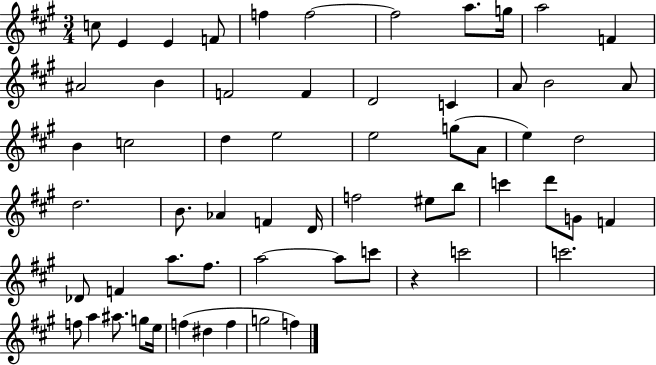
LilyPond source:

{
  \clef treble
  \numericTimeSignature
  \time 3/4
  \key a \major
  c''8 e'4 e'4 f'8 | f''4 f''2~ | f''2 a''8. g''16 | a''2 f'4 | \break ais'2 b'4 | f'2 f'4 | d'2 c'4 | a'8 b'2 a'8 | \break b'4 c''2 | d''4 e''2 | e''2 g''8( a'8 | e''4) d''2 | \break d''2. | b'8. aes'4 f'4 d'16 | f''2 eis''8 b''8 | c'''4 d'''8 g'8 f'4 | \break des'8 f'4 a''8. fis''8. | a''2~ a''8 c'''8 | r4 c'''2 | c'''2. | \break f''8 a''4 ais''8. g''8 e''16 | f''4( dis''4 f''4 | g''2 f''4) | \bar "|."
}